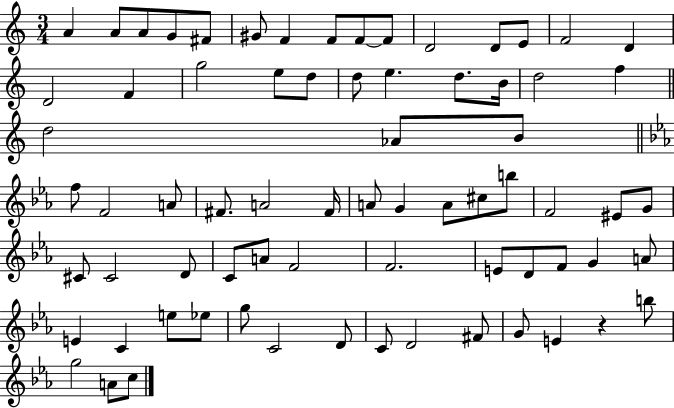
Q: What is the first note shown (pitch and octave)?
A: A4